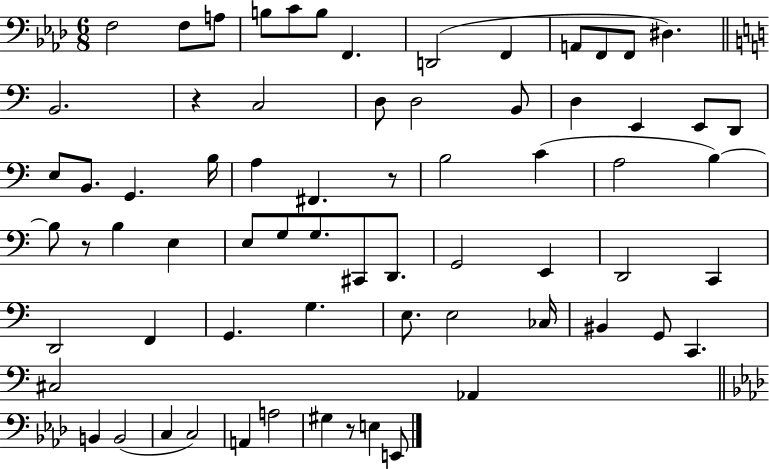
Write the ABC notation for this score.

X:1
T:
M:6/8
L:1/8
K:Ab clef=bass
F,4 F, =A, | =B, C =B, F,,3 | (=D,,4 F,,2 | =A,, F,, F,, ^D,3) ||
K:C clef=bass
B,,6 | z2 C,4 | D, D,4 B,, | D,2 E,,2 E,, D,, |
E, B,,3/2 G,,3 B,/2 | A,2 ^F,,3 z | B,4 (C2 | A,4 B,2-) |
B, z B,2 E,2 | E, G, G,3/2 ^C,, D,,3/2 | G,,4 E,,2 | D,,4 C,,2 |
D,,4 F,,2 | G,,3 G,3 | E,3/2 E,4 _C,/2 | ^B,,2 G,, C,,3 |
^C,4 _A,,2 ||
K:Ab clef=bass
=B,,2 (=B,,4 | C,2 C,4) | =A,,2 =A,4 | ^G,2 z =E,2 =E,, |]